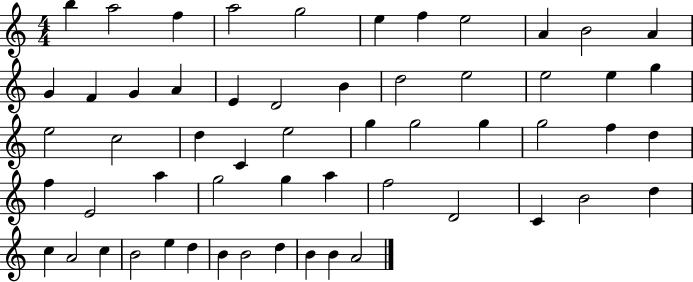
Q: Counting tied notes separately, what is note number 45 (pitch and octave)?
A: D5